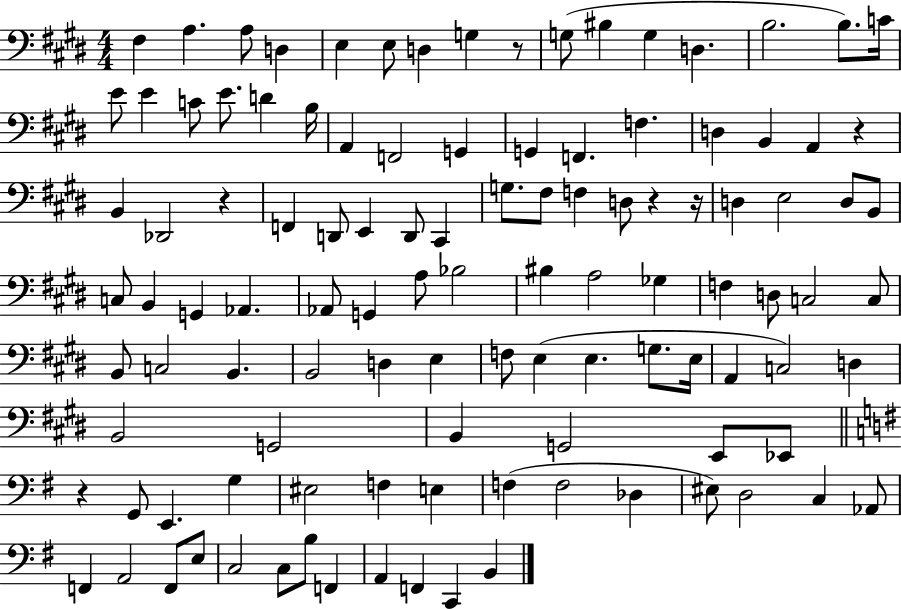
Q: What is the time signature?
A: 4/4